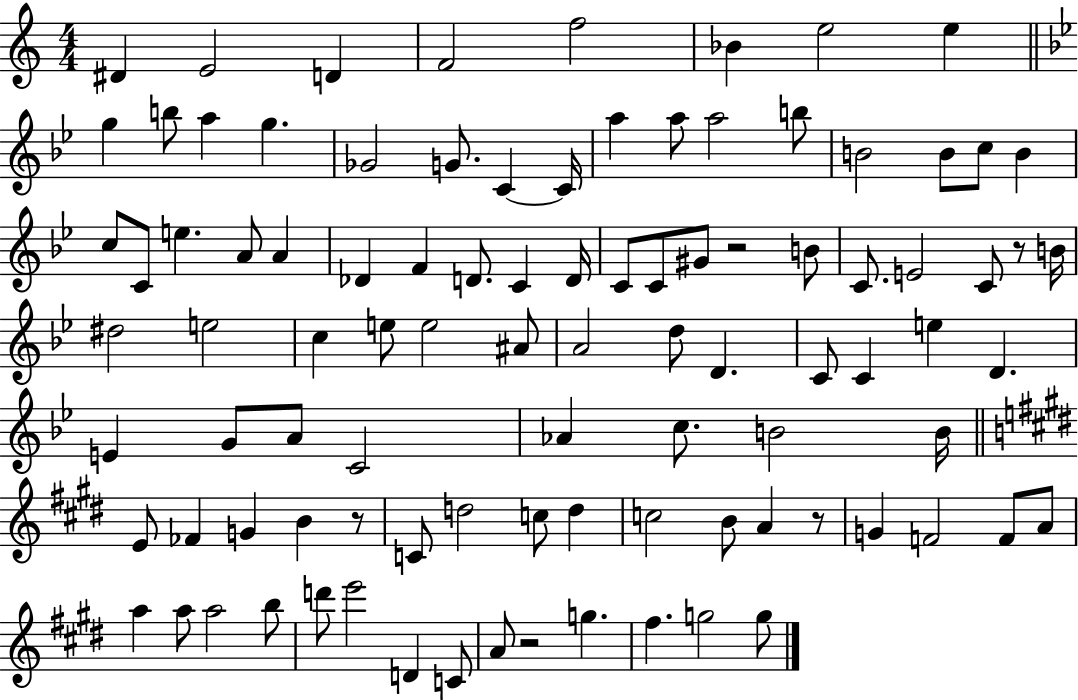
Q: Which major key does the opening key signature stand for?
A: C major